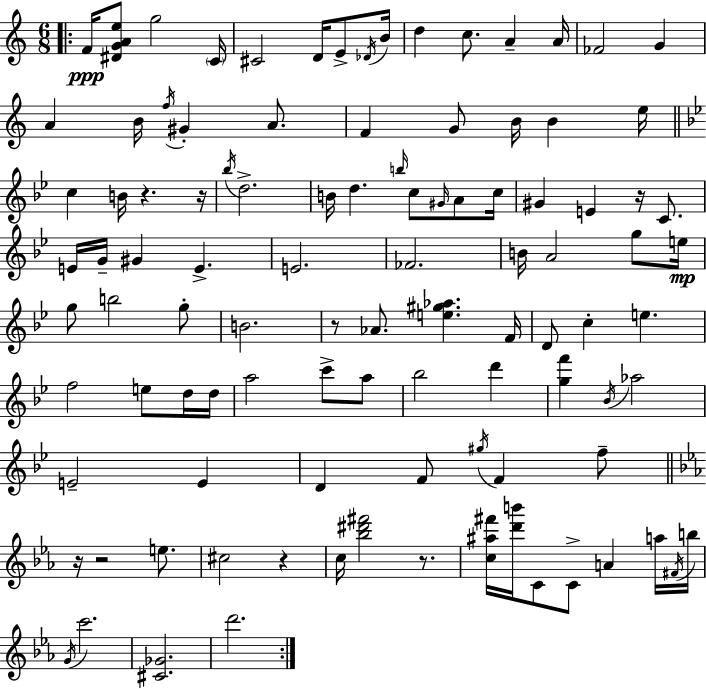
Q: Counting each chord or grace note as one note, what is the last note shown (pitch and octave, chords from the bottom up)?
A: D6